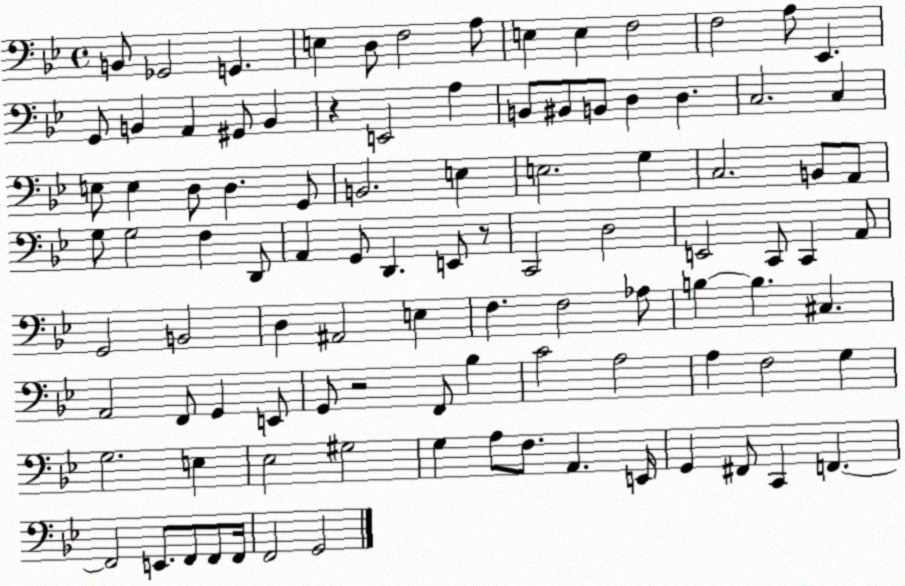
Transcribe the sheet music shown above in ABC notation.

X:1
T:
M:C
L:1/8
K:Bb clef=bass
=B,, _G,,4 =G,,3 | =E,2 D, F,4 A, | =E,2 =E,2 F,4 | F,4 A, E,,3 |
G,, =B,,2 A,,2 ^G,, =B,,2 | z2 =E,,4 A,2 | =B,, ^B,, =B,, D,2 D,3 | C,6 C,2 |
=E, =E,2 D, D,3 G,, | =B,,6 =E,2 | =E,6 G,2 | C,6 =B,, A,, |
G, G,4 F,2 D,, | A,,2 G,, D,,3 =E,, z | C,,4 D,4 | =E,,4 C,, C,,2 A,, |
G,,4 =B,,4 | D,2 ^A,,4 =E,2 | F,3 F,4 _A, | =B,2- =B,3 ^C,3 |
A,,4 F,, G,,2 =E,, | G,, z4 F,, B,2 | C4 A,4 | A,2 F,4 G,2 |
G,6 =E,2 | E,4 ^G,4 | G,2 A, F,3/2 A,,3 =E,,/2 | G,,2 ^F,, C,,2 =F,,3- |
F,,4 =E,,3/2 F,, F,, F,,/2 | F,,4 G,,4 |]